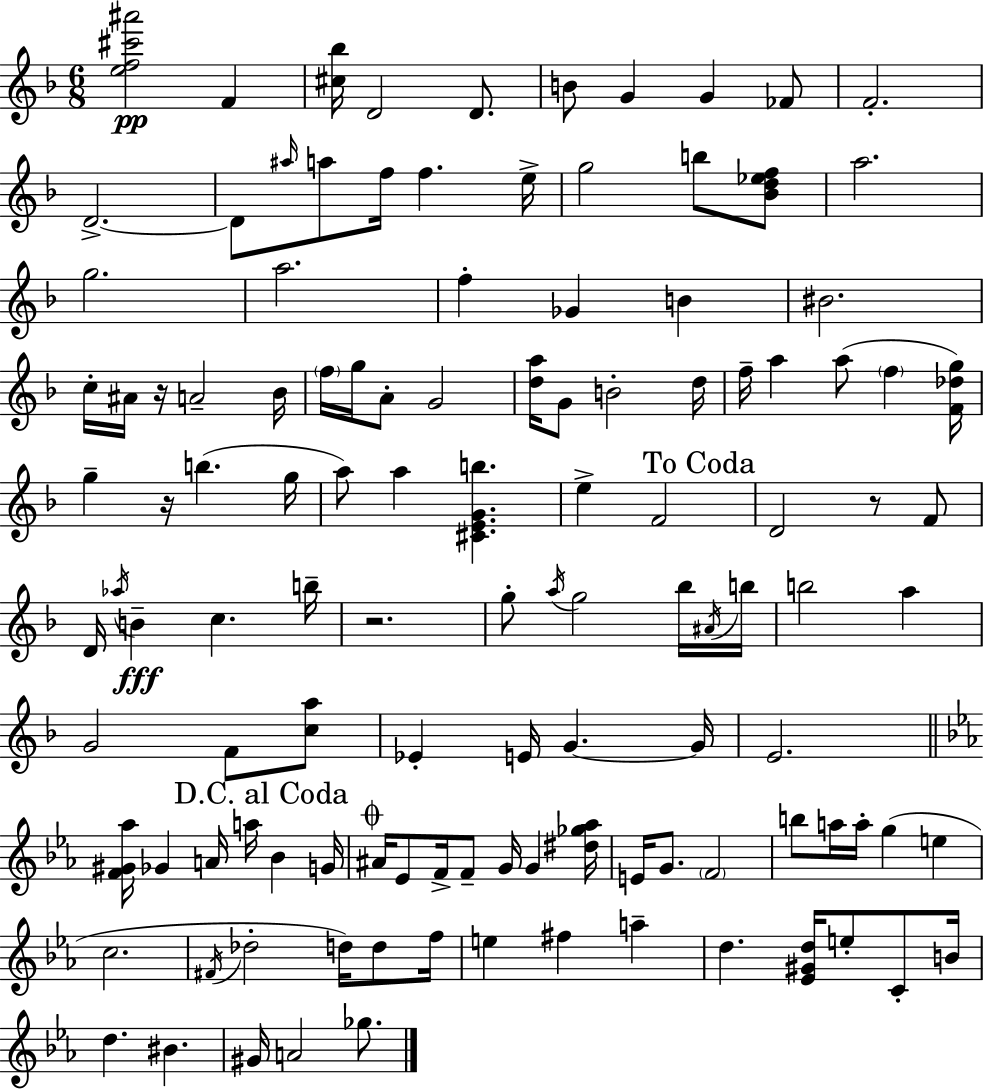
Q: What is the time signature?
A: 6/8